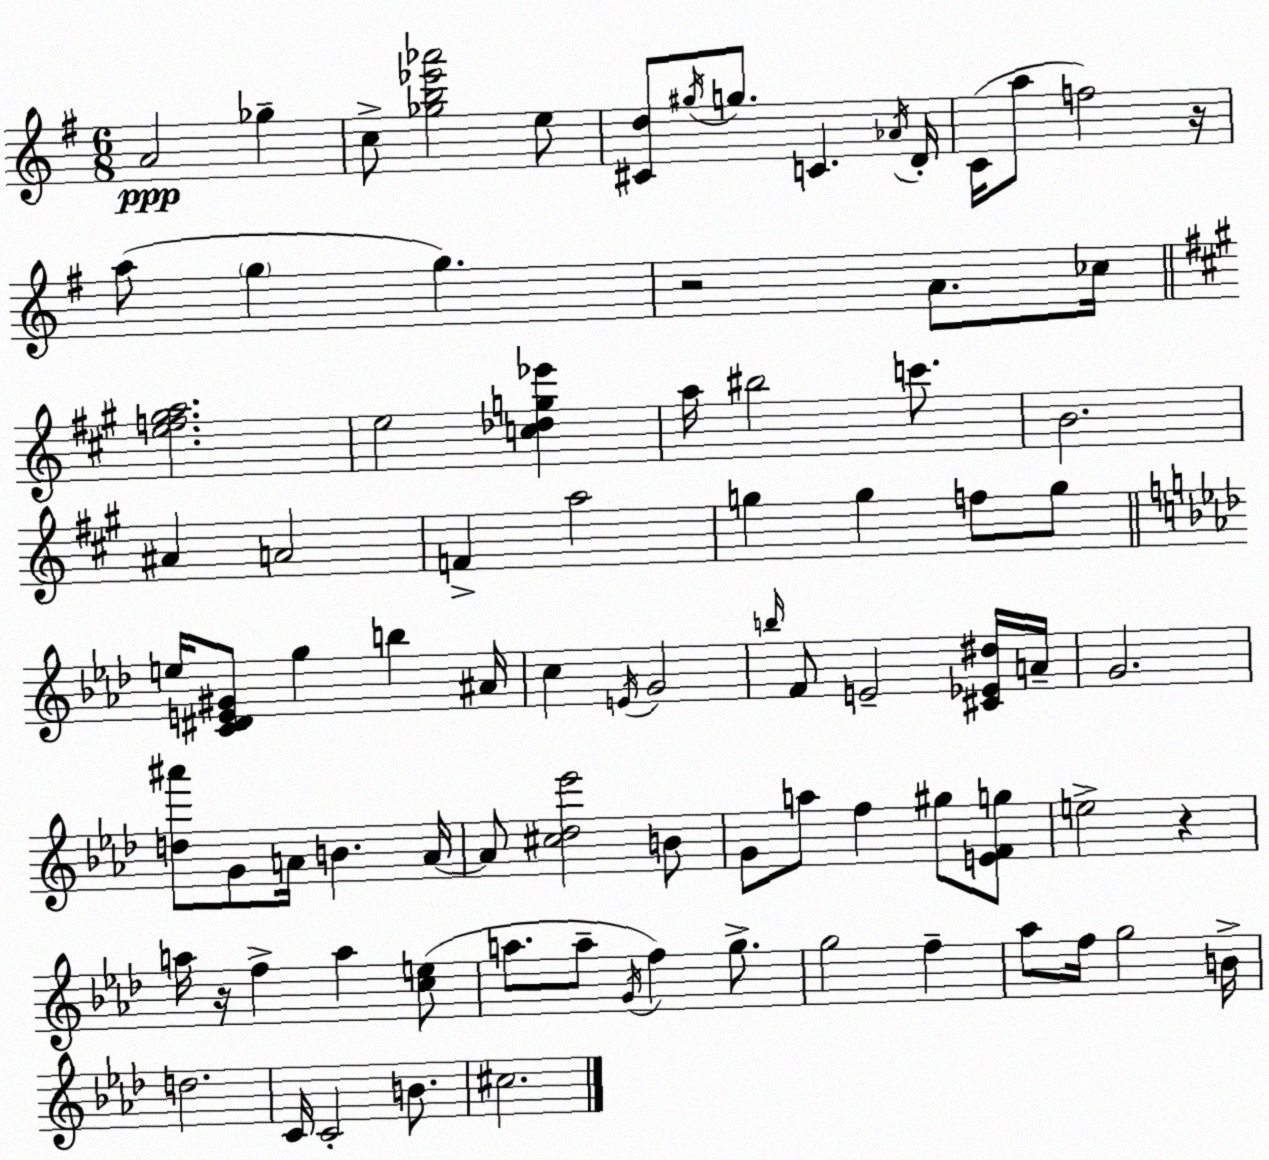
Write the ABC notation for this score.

X:1
T:
M:6/8
L:1/8
K:Em
!ppp!A4 !tenuto!_g2 | !accent!c [_gb_e'_a']4 =e | [^Cd] {/^g/2} =g3/2 =C3 {/_A/2} .D/2 | (C/2 a =f4) z/2 |
(a g2 g3) | z4 A3/2 _c/2 ||
K:A
[e=fga]6 | e4 [=c_d=g_e']2 | a/2 ^b4 =c'3/2 | B6 |
^A2 =A4 | !accent!=F2 a4 | =g2 =g2 =f =g ||
K:Ab
=e/2 [C^D=E^G] =g2 =b2 ^A/2 | c2 {/=E/2} G4 | {=b/2} F !tenuto!=E4 [^C_E^d]/2 !tenuto!=A/2 | G6 |
[=d^a'] G =A/2 =B3 =A/2- | =A [^cde']4 =B | G =a f2 ^g [=EF=g] | !accent!=e4 z2 |
=a/2 z/2 !accent!f2 =a2 ([c=e] | =a3/2 !tenuto!=a {/G/2} f2) !accent!g3/2 | g4 !tenuto!f2 | a f/2 g4 !accent!=B/2 |
=d6 | C/2 .C4 =B3/2 | ^c6 |]